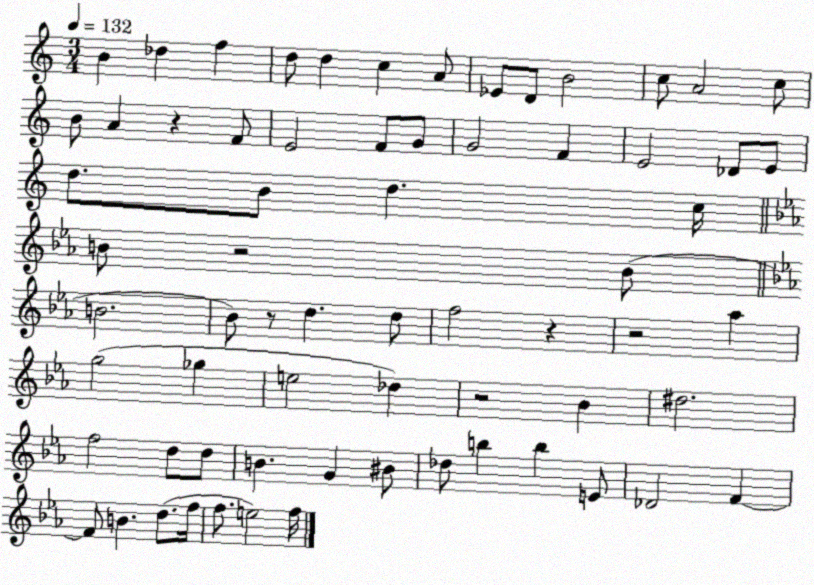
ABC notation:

X:1
T:
M:3/4
L:1/8
Q:1/4=132
K:C
B2 _d2 f2 | d d2 c2 A | _E D B4 | c A4 c |
B A2 z2 F | E4 F G | G4 F2 | E4 _D E |
d3/2 B d3 c/2 ||
K:Cm
=B z4 (=B ||
K:Cm
=B6 | B) z d3 d | f4 z2 | z4 a2 |
(g4 _g2 | =e4 _d2) | z4 B2 | ^d6 |
f4 d d | =B3 G2 ^B | _d =b2 =b2 =E | _D4 F2- |
F =B3 (d3/2 f/2 | f3/2 =e4) f/2 |]